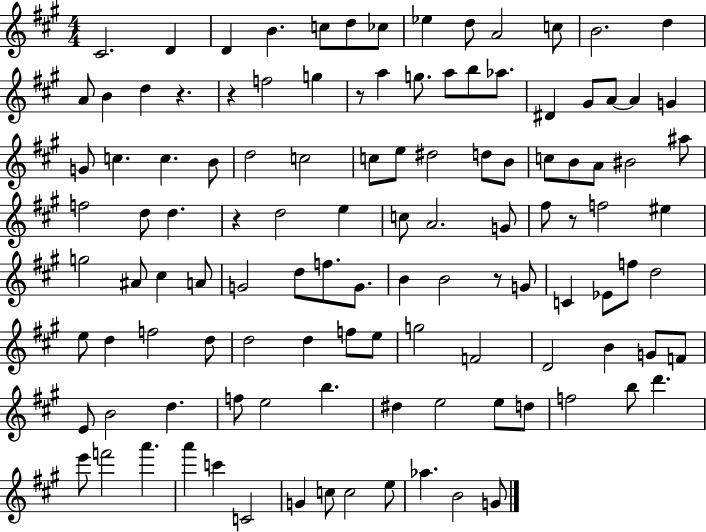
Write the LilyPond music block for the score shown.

{
  \clef treble
  \numericTimeSignature
  \time 4/4
  \key a \major
  cis'2. d'4 | d'4 b'4. c''8 d''8 ces''8 | ees''4 d''8 a'2 c''8 | b'2. d''4 | \break a'8 b'4 d''4 r4. | r4 f''2 g''4 | r8 a''4 g''8. a''8 b''8 aes''8. | dis'4 gis'8 a'8~ a'4 g'4 | \break g'8 c''4. c''4. b'8 | d''2 c''2 | c''8 e''8 dis''2 d''8 b'8 | c''8 b'8 a'8 bis'2 ais''8 | \break f''2 d''8 d''4. | r4 d''2 e''4 | c''8 a'2. g'8 | fis''8 r8 f''2 eis''4 | \break g''2 ais'8 cis''4 a'8 | g'2 d''8 f''8. g'8. | b'4 b'2 r8 g'8 | c'4 ees'8 f''8 d''2 | \break e''8 d''4 f''2 d''8 | d''2 d''4 f''8 e''8 | g''2 f'2 | d'2 b'4 g'8 f'8 | \break e'8 b'2 d''4. | f''8 e''2 b''4. | dis''4 e''2 e''8 d''8 | f''2 b''8 d'''4. | \break e'''8 f'''2 a'''4. | a'''4 c'''4 c'2 | g'4 c''8 c''2 e''8 | aes''4. b'2 g'8 | \break \bar "|."
}